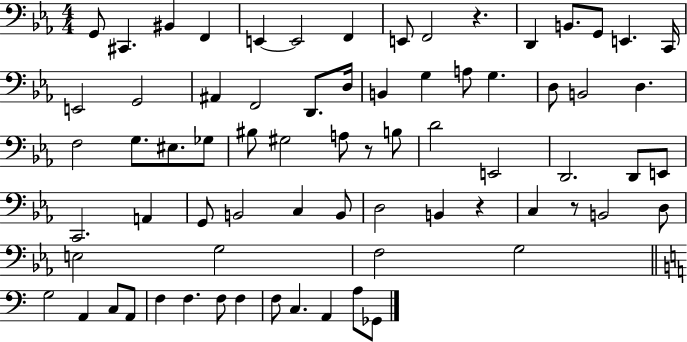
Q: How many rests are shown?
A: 4